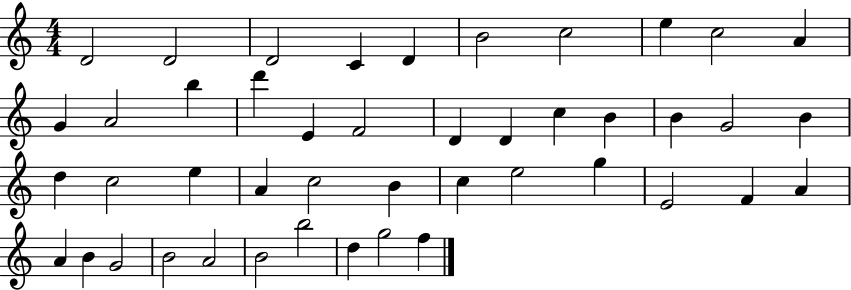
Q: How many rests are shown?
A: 0